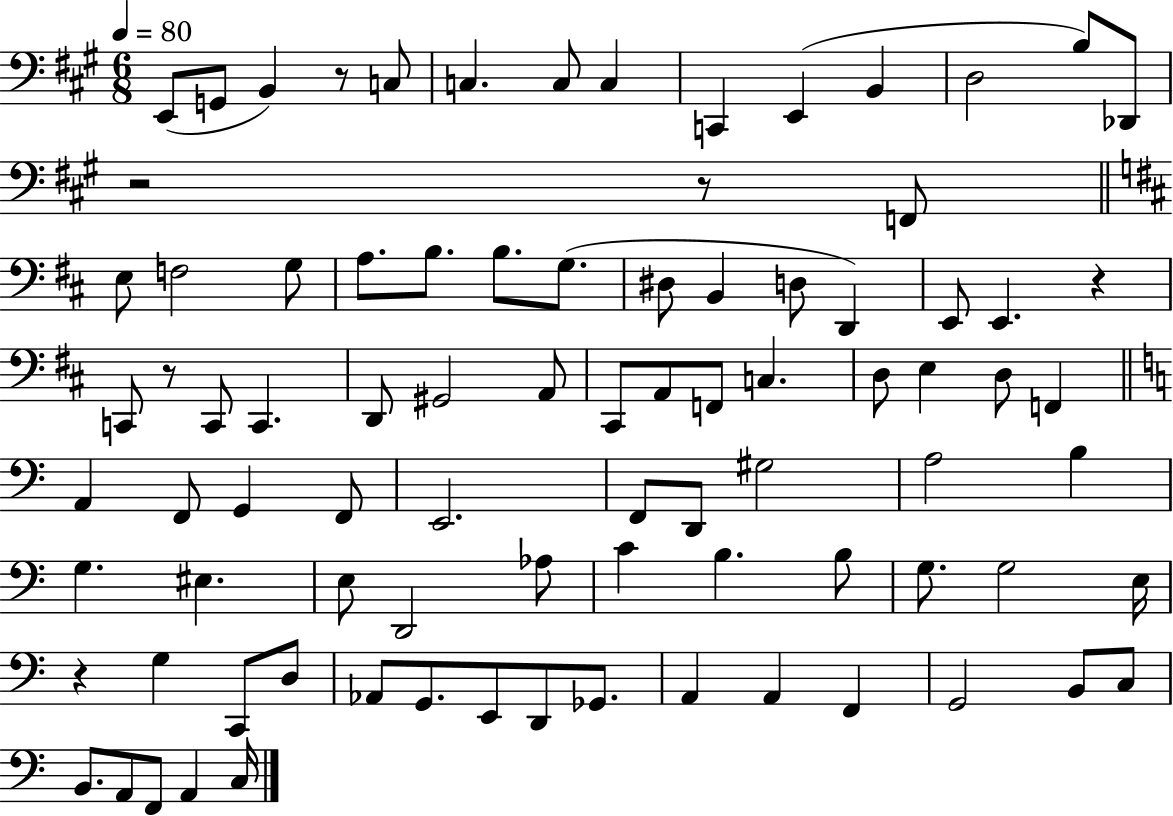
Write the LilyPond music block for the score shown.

{
  \clef bass
  \numericTimeSignature
  \time 6/8
  \key a \major
  \tempo 4 = 80
  e,8( g,8 b,4) r8 c8 | c4. c8 c4 | c,4 e,4( b,4 | d2 b8) des,8 | \break r2 r8 f,8 | \bar "||" \break \key d \major e8 f2 g8 | a8. b8. b8. g8.( | dis8 b,4 d8 d,4) | e,8 e,4. r4 | \break c,8 r8 c,8 c,4. | d,8 gis,2 a,8 | cis,8 a,8 f,8 c4. | d8 e4 d8 f,4 | \break \bar "||" \break \key c \major a,4 f,8 g,4 f,8 | e,2. | f,8 d,8 gis2 | a2 b4 | \break g4. eis4. | e8 d,2 aes8 | c'4 b4. b8 | g8. g2 e16 | \break r4 g4 c,8 d8 | aes,8 g,8. e,8 d,8 ges,8. | a,4 a,4 f,4 | g,2 b,8 c8 | \break b,8. a,8 f,8 a,4 c16 | \bar "|."
}